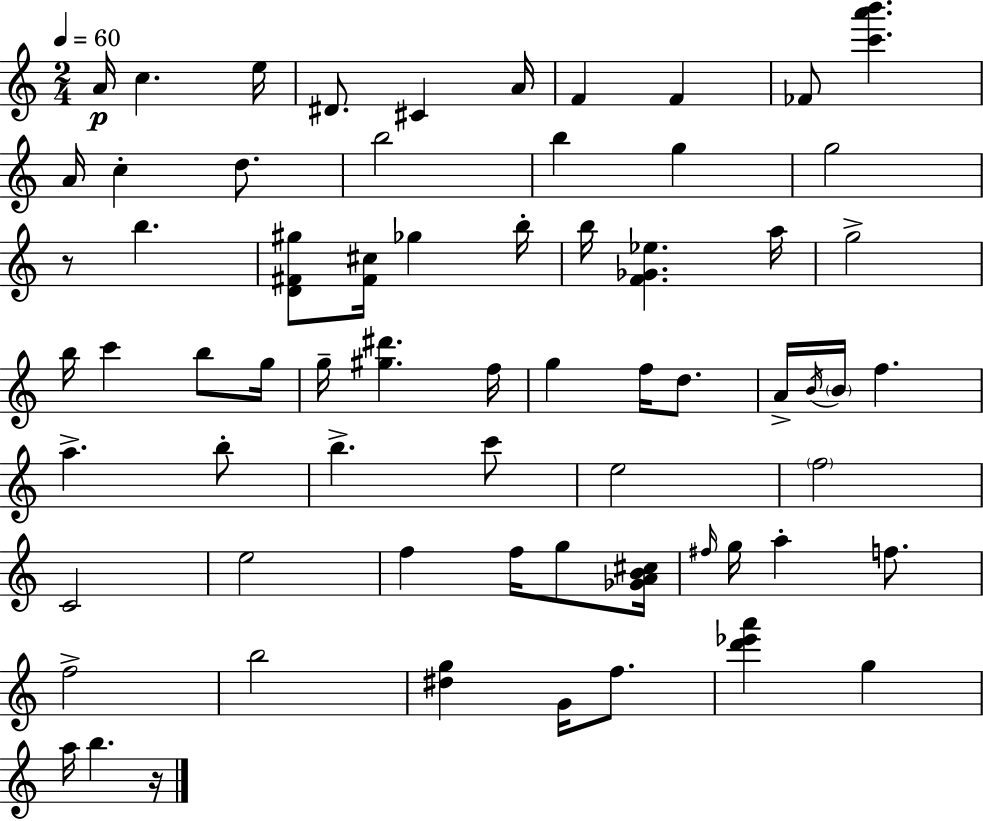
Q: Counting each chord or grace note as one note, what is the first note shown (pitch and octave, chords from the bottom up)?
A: A4